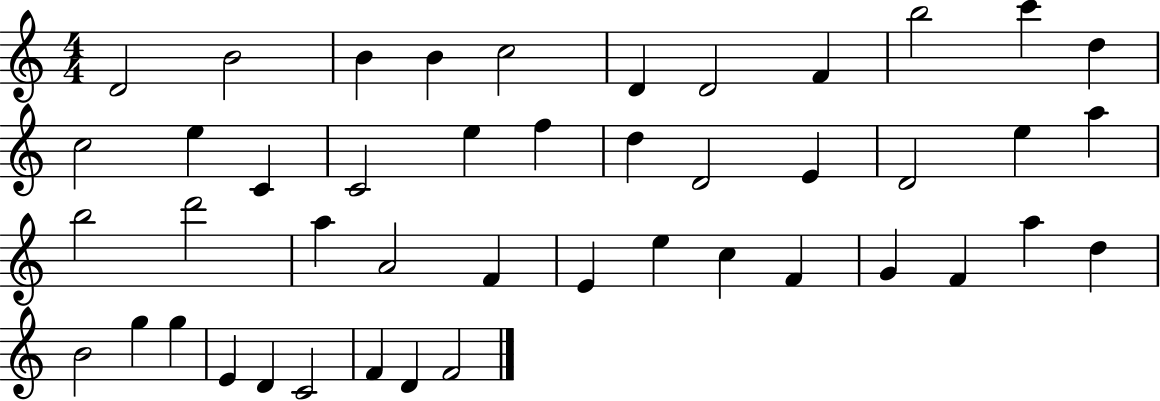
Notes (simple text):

D4/h B4/h B4/q B4/q C5/h D4/q D4/h F4/q B5/h C6/q D5/q C5/h E5/q C4/q C4/h E5/q F5/q D5/q D4/h E4/q D4/h E5/q A5/q B5/h D6/h A5/q A4/h F4/q E4/q E5/q C5/q F4/q G4/q F4/q A5/q D5/q B4/h G5/q G5/q E4/q D4/q C4/h F4/q D4/q F4/h